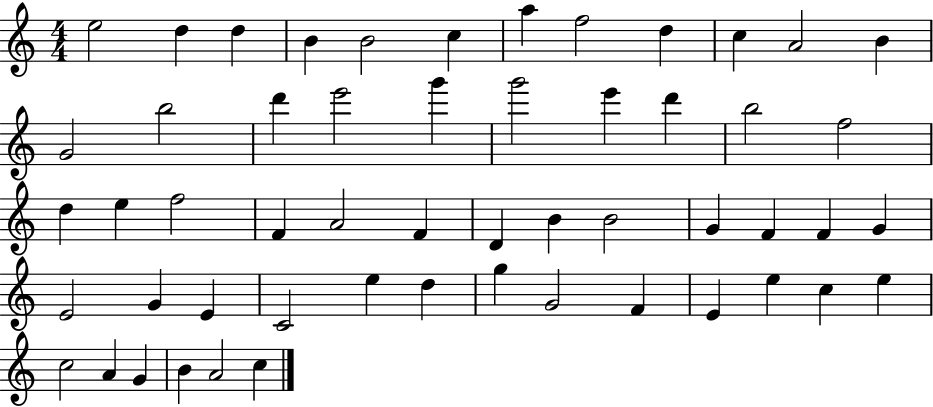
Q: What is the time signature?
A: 4/4